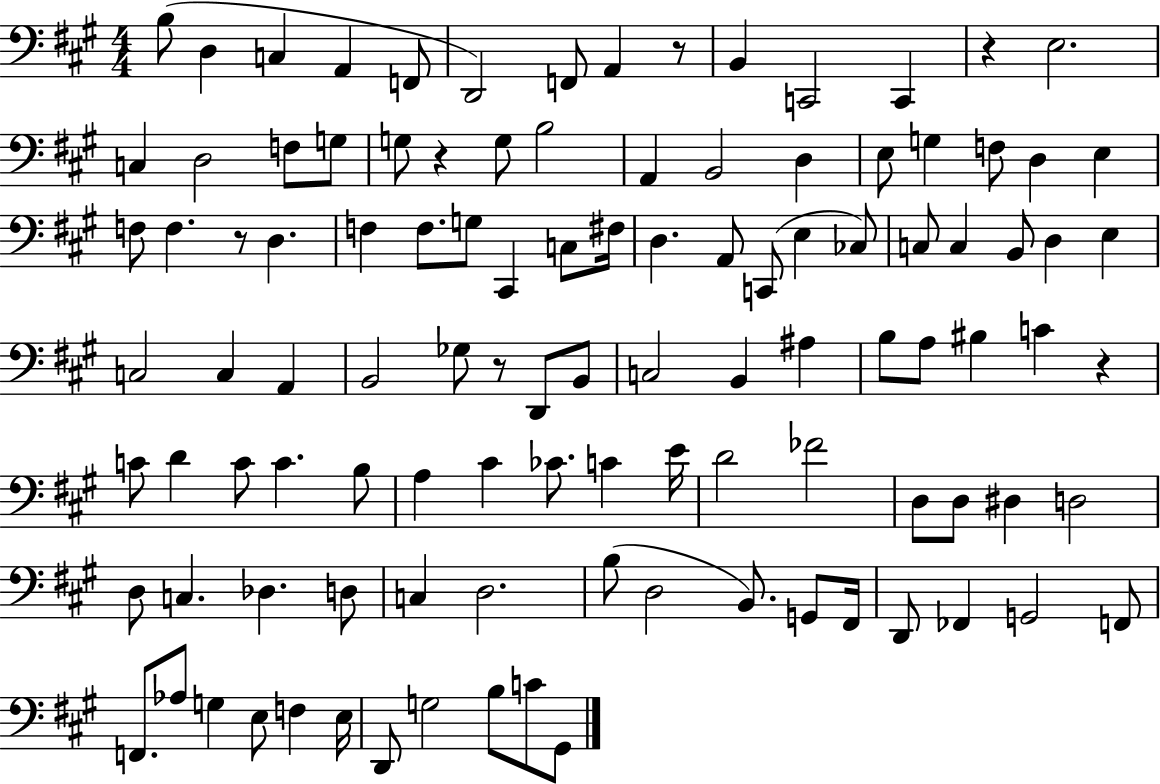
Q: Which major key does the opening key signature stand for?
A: A major